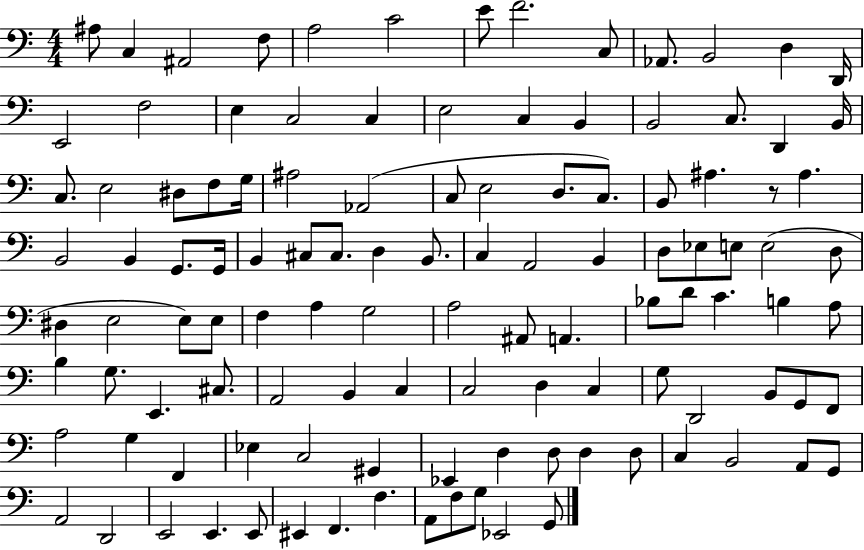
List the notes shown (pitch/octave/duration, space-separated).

A#3/e C3/q A#2/h F3/e A3/h C4/h E4/e F4/h. C3/e Ab2/e. B2/h D3/q D2/s E2/h F3/h E3/q C3/h C3/q E3/h C3/q B2/q B2/h C3/e. D2/q B2/s C3/e. E3/h D#3/e F3/e G3/s A#3/h Ab2/h C3/e E3/h D3/e. C3/e. B2/e A#3/q. R/e A#3/q. B2/h B2/q G2/e. G2/s B2/q C#3/e C#3/e. D3/q B2/e. C3/q A2/h B2/q D3/e Eb3/e E3/e E3/h D3/e D#3/q E3/h E3/e E3/e F3/q A3/q G3/h A3/h A#2/e A2/q. Bb3/e D4/e C4/q. B3/q A3/e B3/q G3/e. E2/q. C#3/e. A2/h B2/q C3/q C3/h D3/q C3/q G3/e D2/h B2/e G2/e F2/e A3/h G3/q F2/q Eb3/q C3/h G#2/q Eb2/q D3/q D3/e D3/q D3/e C3/q B2/h A2/e G2/e A2/h D2/h E2/h E2/q. E2/e E#2/q F2/q. F3/q. A2/e F3/e G3/e Eb2/h G2/e